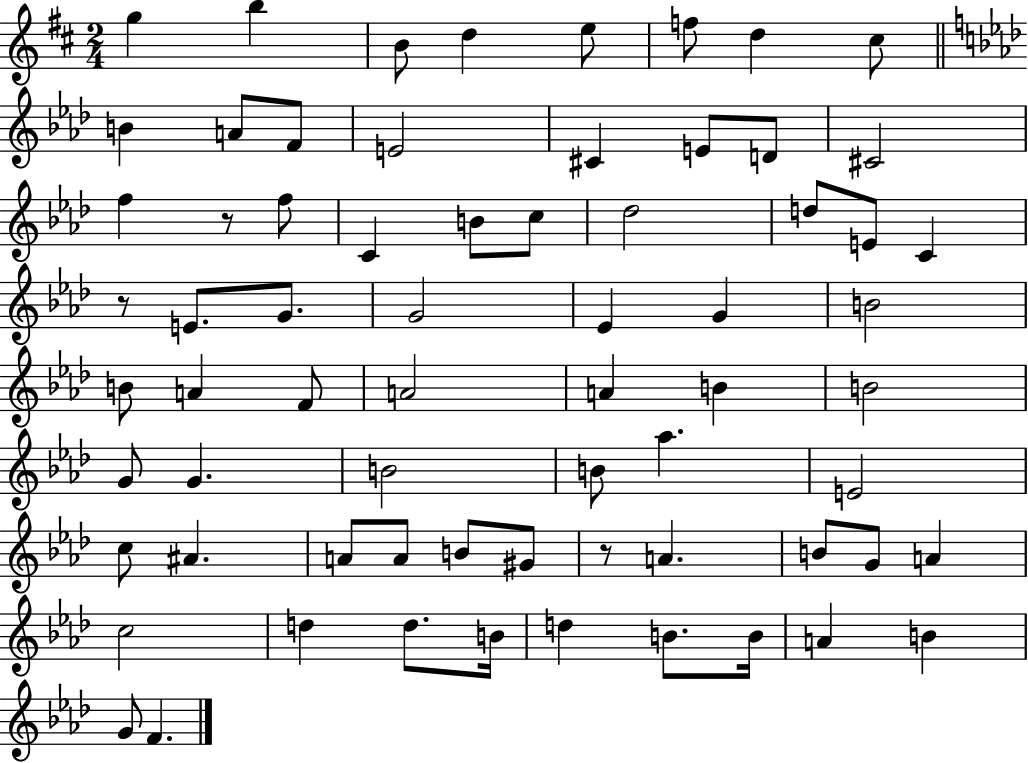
G5/q B5/q B4/e D5/q E5/e F5/e D5/q C#5/e B4/q A4/e F4/e E4/h C#4/q E4/e D4/e C#4/h F5/q R/e F5/e C4/q B4/e C5/e Db5/h D5/e E4/e C4/q R/e E4/e. G4/e. G4/h Eb4/q G4/q B4/h B4/e A4/q F4/e A4/h A4/q B4/q B4/h G4/e G4/q. B4/h B4/e Ab5/q. E4/h C5/e A#4/q. A4/e A4/e B4/e G#4/e R/e A4/q. B4/e G4/e A4/q C5/h D5/q D5/e. B4/s D5/q B4/e. B4/s A4/q B4/q G4/e F4/q.